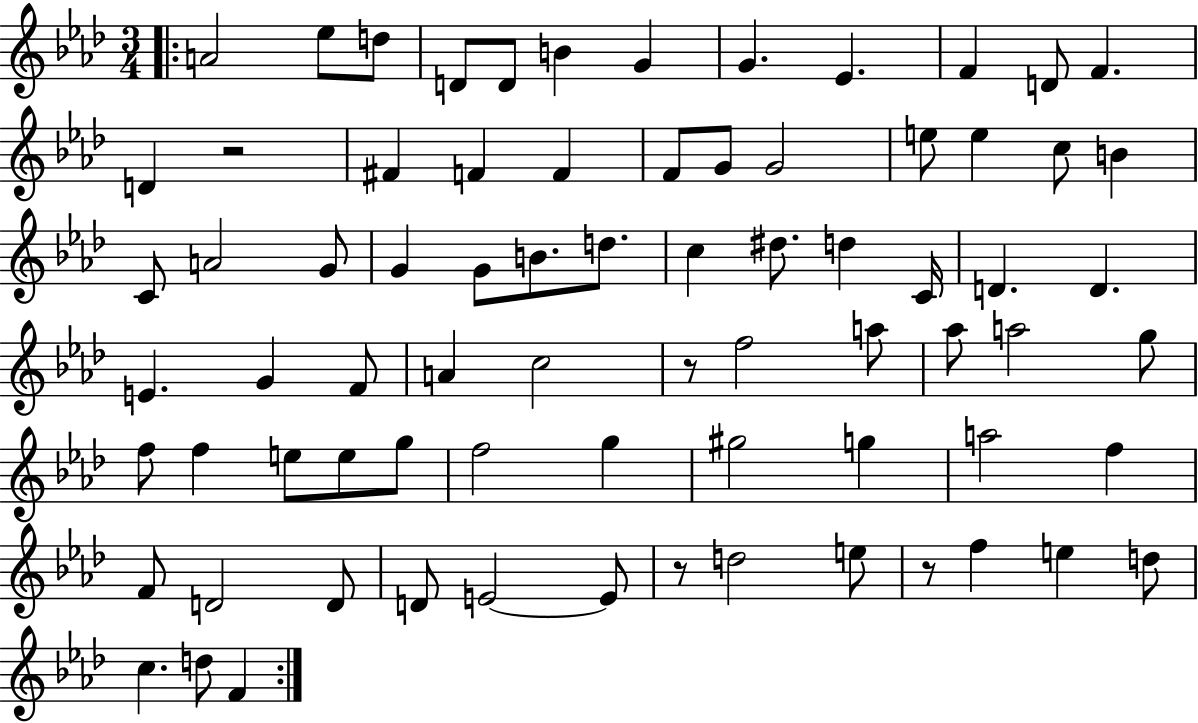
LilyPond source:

{
  \clef treble
  \numericTimeSignature
  \time 3/4
  \key aes \major
  \repeat volta 2 { \bar ".|:" a'2 ees''8 d''8 | d'8 d'8 b'4 g'4 | g'4. ees'4. | f'4 d'8 f'4. | \break d'4 r2 | fis'4 f'4 f'4 | f'8 g'8 g'2 | e''8 e''4 c''8 b'4 | \break c'8 a'2 g'8 | g'4 g'8 b'8. d''8. | c''4 dis''8. d''4 c'16 | d'4. d'4. | \break e'4. g'4 f'8 | a'4 c''2 | r8 f''2 a''8 | aes''8 a''2 g''8 | \break f''8 f''4 e''8 e''8 g''8 | f''2 g''4 | gis''2 g''4 | a''2 f''4 | \break f'8 d'2 d'8 | d'8 e'2~ e'8 | r8 d''2 e''8 | r8 f''4 e''4 d''8 | \break c''4. d''8 f'4 | }
}